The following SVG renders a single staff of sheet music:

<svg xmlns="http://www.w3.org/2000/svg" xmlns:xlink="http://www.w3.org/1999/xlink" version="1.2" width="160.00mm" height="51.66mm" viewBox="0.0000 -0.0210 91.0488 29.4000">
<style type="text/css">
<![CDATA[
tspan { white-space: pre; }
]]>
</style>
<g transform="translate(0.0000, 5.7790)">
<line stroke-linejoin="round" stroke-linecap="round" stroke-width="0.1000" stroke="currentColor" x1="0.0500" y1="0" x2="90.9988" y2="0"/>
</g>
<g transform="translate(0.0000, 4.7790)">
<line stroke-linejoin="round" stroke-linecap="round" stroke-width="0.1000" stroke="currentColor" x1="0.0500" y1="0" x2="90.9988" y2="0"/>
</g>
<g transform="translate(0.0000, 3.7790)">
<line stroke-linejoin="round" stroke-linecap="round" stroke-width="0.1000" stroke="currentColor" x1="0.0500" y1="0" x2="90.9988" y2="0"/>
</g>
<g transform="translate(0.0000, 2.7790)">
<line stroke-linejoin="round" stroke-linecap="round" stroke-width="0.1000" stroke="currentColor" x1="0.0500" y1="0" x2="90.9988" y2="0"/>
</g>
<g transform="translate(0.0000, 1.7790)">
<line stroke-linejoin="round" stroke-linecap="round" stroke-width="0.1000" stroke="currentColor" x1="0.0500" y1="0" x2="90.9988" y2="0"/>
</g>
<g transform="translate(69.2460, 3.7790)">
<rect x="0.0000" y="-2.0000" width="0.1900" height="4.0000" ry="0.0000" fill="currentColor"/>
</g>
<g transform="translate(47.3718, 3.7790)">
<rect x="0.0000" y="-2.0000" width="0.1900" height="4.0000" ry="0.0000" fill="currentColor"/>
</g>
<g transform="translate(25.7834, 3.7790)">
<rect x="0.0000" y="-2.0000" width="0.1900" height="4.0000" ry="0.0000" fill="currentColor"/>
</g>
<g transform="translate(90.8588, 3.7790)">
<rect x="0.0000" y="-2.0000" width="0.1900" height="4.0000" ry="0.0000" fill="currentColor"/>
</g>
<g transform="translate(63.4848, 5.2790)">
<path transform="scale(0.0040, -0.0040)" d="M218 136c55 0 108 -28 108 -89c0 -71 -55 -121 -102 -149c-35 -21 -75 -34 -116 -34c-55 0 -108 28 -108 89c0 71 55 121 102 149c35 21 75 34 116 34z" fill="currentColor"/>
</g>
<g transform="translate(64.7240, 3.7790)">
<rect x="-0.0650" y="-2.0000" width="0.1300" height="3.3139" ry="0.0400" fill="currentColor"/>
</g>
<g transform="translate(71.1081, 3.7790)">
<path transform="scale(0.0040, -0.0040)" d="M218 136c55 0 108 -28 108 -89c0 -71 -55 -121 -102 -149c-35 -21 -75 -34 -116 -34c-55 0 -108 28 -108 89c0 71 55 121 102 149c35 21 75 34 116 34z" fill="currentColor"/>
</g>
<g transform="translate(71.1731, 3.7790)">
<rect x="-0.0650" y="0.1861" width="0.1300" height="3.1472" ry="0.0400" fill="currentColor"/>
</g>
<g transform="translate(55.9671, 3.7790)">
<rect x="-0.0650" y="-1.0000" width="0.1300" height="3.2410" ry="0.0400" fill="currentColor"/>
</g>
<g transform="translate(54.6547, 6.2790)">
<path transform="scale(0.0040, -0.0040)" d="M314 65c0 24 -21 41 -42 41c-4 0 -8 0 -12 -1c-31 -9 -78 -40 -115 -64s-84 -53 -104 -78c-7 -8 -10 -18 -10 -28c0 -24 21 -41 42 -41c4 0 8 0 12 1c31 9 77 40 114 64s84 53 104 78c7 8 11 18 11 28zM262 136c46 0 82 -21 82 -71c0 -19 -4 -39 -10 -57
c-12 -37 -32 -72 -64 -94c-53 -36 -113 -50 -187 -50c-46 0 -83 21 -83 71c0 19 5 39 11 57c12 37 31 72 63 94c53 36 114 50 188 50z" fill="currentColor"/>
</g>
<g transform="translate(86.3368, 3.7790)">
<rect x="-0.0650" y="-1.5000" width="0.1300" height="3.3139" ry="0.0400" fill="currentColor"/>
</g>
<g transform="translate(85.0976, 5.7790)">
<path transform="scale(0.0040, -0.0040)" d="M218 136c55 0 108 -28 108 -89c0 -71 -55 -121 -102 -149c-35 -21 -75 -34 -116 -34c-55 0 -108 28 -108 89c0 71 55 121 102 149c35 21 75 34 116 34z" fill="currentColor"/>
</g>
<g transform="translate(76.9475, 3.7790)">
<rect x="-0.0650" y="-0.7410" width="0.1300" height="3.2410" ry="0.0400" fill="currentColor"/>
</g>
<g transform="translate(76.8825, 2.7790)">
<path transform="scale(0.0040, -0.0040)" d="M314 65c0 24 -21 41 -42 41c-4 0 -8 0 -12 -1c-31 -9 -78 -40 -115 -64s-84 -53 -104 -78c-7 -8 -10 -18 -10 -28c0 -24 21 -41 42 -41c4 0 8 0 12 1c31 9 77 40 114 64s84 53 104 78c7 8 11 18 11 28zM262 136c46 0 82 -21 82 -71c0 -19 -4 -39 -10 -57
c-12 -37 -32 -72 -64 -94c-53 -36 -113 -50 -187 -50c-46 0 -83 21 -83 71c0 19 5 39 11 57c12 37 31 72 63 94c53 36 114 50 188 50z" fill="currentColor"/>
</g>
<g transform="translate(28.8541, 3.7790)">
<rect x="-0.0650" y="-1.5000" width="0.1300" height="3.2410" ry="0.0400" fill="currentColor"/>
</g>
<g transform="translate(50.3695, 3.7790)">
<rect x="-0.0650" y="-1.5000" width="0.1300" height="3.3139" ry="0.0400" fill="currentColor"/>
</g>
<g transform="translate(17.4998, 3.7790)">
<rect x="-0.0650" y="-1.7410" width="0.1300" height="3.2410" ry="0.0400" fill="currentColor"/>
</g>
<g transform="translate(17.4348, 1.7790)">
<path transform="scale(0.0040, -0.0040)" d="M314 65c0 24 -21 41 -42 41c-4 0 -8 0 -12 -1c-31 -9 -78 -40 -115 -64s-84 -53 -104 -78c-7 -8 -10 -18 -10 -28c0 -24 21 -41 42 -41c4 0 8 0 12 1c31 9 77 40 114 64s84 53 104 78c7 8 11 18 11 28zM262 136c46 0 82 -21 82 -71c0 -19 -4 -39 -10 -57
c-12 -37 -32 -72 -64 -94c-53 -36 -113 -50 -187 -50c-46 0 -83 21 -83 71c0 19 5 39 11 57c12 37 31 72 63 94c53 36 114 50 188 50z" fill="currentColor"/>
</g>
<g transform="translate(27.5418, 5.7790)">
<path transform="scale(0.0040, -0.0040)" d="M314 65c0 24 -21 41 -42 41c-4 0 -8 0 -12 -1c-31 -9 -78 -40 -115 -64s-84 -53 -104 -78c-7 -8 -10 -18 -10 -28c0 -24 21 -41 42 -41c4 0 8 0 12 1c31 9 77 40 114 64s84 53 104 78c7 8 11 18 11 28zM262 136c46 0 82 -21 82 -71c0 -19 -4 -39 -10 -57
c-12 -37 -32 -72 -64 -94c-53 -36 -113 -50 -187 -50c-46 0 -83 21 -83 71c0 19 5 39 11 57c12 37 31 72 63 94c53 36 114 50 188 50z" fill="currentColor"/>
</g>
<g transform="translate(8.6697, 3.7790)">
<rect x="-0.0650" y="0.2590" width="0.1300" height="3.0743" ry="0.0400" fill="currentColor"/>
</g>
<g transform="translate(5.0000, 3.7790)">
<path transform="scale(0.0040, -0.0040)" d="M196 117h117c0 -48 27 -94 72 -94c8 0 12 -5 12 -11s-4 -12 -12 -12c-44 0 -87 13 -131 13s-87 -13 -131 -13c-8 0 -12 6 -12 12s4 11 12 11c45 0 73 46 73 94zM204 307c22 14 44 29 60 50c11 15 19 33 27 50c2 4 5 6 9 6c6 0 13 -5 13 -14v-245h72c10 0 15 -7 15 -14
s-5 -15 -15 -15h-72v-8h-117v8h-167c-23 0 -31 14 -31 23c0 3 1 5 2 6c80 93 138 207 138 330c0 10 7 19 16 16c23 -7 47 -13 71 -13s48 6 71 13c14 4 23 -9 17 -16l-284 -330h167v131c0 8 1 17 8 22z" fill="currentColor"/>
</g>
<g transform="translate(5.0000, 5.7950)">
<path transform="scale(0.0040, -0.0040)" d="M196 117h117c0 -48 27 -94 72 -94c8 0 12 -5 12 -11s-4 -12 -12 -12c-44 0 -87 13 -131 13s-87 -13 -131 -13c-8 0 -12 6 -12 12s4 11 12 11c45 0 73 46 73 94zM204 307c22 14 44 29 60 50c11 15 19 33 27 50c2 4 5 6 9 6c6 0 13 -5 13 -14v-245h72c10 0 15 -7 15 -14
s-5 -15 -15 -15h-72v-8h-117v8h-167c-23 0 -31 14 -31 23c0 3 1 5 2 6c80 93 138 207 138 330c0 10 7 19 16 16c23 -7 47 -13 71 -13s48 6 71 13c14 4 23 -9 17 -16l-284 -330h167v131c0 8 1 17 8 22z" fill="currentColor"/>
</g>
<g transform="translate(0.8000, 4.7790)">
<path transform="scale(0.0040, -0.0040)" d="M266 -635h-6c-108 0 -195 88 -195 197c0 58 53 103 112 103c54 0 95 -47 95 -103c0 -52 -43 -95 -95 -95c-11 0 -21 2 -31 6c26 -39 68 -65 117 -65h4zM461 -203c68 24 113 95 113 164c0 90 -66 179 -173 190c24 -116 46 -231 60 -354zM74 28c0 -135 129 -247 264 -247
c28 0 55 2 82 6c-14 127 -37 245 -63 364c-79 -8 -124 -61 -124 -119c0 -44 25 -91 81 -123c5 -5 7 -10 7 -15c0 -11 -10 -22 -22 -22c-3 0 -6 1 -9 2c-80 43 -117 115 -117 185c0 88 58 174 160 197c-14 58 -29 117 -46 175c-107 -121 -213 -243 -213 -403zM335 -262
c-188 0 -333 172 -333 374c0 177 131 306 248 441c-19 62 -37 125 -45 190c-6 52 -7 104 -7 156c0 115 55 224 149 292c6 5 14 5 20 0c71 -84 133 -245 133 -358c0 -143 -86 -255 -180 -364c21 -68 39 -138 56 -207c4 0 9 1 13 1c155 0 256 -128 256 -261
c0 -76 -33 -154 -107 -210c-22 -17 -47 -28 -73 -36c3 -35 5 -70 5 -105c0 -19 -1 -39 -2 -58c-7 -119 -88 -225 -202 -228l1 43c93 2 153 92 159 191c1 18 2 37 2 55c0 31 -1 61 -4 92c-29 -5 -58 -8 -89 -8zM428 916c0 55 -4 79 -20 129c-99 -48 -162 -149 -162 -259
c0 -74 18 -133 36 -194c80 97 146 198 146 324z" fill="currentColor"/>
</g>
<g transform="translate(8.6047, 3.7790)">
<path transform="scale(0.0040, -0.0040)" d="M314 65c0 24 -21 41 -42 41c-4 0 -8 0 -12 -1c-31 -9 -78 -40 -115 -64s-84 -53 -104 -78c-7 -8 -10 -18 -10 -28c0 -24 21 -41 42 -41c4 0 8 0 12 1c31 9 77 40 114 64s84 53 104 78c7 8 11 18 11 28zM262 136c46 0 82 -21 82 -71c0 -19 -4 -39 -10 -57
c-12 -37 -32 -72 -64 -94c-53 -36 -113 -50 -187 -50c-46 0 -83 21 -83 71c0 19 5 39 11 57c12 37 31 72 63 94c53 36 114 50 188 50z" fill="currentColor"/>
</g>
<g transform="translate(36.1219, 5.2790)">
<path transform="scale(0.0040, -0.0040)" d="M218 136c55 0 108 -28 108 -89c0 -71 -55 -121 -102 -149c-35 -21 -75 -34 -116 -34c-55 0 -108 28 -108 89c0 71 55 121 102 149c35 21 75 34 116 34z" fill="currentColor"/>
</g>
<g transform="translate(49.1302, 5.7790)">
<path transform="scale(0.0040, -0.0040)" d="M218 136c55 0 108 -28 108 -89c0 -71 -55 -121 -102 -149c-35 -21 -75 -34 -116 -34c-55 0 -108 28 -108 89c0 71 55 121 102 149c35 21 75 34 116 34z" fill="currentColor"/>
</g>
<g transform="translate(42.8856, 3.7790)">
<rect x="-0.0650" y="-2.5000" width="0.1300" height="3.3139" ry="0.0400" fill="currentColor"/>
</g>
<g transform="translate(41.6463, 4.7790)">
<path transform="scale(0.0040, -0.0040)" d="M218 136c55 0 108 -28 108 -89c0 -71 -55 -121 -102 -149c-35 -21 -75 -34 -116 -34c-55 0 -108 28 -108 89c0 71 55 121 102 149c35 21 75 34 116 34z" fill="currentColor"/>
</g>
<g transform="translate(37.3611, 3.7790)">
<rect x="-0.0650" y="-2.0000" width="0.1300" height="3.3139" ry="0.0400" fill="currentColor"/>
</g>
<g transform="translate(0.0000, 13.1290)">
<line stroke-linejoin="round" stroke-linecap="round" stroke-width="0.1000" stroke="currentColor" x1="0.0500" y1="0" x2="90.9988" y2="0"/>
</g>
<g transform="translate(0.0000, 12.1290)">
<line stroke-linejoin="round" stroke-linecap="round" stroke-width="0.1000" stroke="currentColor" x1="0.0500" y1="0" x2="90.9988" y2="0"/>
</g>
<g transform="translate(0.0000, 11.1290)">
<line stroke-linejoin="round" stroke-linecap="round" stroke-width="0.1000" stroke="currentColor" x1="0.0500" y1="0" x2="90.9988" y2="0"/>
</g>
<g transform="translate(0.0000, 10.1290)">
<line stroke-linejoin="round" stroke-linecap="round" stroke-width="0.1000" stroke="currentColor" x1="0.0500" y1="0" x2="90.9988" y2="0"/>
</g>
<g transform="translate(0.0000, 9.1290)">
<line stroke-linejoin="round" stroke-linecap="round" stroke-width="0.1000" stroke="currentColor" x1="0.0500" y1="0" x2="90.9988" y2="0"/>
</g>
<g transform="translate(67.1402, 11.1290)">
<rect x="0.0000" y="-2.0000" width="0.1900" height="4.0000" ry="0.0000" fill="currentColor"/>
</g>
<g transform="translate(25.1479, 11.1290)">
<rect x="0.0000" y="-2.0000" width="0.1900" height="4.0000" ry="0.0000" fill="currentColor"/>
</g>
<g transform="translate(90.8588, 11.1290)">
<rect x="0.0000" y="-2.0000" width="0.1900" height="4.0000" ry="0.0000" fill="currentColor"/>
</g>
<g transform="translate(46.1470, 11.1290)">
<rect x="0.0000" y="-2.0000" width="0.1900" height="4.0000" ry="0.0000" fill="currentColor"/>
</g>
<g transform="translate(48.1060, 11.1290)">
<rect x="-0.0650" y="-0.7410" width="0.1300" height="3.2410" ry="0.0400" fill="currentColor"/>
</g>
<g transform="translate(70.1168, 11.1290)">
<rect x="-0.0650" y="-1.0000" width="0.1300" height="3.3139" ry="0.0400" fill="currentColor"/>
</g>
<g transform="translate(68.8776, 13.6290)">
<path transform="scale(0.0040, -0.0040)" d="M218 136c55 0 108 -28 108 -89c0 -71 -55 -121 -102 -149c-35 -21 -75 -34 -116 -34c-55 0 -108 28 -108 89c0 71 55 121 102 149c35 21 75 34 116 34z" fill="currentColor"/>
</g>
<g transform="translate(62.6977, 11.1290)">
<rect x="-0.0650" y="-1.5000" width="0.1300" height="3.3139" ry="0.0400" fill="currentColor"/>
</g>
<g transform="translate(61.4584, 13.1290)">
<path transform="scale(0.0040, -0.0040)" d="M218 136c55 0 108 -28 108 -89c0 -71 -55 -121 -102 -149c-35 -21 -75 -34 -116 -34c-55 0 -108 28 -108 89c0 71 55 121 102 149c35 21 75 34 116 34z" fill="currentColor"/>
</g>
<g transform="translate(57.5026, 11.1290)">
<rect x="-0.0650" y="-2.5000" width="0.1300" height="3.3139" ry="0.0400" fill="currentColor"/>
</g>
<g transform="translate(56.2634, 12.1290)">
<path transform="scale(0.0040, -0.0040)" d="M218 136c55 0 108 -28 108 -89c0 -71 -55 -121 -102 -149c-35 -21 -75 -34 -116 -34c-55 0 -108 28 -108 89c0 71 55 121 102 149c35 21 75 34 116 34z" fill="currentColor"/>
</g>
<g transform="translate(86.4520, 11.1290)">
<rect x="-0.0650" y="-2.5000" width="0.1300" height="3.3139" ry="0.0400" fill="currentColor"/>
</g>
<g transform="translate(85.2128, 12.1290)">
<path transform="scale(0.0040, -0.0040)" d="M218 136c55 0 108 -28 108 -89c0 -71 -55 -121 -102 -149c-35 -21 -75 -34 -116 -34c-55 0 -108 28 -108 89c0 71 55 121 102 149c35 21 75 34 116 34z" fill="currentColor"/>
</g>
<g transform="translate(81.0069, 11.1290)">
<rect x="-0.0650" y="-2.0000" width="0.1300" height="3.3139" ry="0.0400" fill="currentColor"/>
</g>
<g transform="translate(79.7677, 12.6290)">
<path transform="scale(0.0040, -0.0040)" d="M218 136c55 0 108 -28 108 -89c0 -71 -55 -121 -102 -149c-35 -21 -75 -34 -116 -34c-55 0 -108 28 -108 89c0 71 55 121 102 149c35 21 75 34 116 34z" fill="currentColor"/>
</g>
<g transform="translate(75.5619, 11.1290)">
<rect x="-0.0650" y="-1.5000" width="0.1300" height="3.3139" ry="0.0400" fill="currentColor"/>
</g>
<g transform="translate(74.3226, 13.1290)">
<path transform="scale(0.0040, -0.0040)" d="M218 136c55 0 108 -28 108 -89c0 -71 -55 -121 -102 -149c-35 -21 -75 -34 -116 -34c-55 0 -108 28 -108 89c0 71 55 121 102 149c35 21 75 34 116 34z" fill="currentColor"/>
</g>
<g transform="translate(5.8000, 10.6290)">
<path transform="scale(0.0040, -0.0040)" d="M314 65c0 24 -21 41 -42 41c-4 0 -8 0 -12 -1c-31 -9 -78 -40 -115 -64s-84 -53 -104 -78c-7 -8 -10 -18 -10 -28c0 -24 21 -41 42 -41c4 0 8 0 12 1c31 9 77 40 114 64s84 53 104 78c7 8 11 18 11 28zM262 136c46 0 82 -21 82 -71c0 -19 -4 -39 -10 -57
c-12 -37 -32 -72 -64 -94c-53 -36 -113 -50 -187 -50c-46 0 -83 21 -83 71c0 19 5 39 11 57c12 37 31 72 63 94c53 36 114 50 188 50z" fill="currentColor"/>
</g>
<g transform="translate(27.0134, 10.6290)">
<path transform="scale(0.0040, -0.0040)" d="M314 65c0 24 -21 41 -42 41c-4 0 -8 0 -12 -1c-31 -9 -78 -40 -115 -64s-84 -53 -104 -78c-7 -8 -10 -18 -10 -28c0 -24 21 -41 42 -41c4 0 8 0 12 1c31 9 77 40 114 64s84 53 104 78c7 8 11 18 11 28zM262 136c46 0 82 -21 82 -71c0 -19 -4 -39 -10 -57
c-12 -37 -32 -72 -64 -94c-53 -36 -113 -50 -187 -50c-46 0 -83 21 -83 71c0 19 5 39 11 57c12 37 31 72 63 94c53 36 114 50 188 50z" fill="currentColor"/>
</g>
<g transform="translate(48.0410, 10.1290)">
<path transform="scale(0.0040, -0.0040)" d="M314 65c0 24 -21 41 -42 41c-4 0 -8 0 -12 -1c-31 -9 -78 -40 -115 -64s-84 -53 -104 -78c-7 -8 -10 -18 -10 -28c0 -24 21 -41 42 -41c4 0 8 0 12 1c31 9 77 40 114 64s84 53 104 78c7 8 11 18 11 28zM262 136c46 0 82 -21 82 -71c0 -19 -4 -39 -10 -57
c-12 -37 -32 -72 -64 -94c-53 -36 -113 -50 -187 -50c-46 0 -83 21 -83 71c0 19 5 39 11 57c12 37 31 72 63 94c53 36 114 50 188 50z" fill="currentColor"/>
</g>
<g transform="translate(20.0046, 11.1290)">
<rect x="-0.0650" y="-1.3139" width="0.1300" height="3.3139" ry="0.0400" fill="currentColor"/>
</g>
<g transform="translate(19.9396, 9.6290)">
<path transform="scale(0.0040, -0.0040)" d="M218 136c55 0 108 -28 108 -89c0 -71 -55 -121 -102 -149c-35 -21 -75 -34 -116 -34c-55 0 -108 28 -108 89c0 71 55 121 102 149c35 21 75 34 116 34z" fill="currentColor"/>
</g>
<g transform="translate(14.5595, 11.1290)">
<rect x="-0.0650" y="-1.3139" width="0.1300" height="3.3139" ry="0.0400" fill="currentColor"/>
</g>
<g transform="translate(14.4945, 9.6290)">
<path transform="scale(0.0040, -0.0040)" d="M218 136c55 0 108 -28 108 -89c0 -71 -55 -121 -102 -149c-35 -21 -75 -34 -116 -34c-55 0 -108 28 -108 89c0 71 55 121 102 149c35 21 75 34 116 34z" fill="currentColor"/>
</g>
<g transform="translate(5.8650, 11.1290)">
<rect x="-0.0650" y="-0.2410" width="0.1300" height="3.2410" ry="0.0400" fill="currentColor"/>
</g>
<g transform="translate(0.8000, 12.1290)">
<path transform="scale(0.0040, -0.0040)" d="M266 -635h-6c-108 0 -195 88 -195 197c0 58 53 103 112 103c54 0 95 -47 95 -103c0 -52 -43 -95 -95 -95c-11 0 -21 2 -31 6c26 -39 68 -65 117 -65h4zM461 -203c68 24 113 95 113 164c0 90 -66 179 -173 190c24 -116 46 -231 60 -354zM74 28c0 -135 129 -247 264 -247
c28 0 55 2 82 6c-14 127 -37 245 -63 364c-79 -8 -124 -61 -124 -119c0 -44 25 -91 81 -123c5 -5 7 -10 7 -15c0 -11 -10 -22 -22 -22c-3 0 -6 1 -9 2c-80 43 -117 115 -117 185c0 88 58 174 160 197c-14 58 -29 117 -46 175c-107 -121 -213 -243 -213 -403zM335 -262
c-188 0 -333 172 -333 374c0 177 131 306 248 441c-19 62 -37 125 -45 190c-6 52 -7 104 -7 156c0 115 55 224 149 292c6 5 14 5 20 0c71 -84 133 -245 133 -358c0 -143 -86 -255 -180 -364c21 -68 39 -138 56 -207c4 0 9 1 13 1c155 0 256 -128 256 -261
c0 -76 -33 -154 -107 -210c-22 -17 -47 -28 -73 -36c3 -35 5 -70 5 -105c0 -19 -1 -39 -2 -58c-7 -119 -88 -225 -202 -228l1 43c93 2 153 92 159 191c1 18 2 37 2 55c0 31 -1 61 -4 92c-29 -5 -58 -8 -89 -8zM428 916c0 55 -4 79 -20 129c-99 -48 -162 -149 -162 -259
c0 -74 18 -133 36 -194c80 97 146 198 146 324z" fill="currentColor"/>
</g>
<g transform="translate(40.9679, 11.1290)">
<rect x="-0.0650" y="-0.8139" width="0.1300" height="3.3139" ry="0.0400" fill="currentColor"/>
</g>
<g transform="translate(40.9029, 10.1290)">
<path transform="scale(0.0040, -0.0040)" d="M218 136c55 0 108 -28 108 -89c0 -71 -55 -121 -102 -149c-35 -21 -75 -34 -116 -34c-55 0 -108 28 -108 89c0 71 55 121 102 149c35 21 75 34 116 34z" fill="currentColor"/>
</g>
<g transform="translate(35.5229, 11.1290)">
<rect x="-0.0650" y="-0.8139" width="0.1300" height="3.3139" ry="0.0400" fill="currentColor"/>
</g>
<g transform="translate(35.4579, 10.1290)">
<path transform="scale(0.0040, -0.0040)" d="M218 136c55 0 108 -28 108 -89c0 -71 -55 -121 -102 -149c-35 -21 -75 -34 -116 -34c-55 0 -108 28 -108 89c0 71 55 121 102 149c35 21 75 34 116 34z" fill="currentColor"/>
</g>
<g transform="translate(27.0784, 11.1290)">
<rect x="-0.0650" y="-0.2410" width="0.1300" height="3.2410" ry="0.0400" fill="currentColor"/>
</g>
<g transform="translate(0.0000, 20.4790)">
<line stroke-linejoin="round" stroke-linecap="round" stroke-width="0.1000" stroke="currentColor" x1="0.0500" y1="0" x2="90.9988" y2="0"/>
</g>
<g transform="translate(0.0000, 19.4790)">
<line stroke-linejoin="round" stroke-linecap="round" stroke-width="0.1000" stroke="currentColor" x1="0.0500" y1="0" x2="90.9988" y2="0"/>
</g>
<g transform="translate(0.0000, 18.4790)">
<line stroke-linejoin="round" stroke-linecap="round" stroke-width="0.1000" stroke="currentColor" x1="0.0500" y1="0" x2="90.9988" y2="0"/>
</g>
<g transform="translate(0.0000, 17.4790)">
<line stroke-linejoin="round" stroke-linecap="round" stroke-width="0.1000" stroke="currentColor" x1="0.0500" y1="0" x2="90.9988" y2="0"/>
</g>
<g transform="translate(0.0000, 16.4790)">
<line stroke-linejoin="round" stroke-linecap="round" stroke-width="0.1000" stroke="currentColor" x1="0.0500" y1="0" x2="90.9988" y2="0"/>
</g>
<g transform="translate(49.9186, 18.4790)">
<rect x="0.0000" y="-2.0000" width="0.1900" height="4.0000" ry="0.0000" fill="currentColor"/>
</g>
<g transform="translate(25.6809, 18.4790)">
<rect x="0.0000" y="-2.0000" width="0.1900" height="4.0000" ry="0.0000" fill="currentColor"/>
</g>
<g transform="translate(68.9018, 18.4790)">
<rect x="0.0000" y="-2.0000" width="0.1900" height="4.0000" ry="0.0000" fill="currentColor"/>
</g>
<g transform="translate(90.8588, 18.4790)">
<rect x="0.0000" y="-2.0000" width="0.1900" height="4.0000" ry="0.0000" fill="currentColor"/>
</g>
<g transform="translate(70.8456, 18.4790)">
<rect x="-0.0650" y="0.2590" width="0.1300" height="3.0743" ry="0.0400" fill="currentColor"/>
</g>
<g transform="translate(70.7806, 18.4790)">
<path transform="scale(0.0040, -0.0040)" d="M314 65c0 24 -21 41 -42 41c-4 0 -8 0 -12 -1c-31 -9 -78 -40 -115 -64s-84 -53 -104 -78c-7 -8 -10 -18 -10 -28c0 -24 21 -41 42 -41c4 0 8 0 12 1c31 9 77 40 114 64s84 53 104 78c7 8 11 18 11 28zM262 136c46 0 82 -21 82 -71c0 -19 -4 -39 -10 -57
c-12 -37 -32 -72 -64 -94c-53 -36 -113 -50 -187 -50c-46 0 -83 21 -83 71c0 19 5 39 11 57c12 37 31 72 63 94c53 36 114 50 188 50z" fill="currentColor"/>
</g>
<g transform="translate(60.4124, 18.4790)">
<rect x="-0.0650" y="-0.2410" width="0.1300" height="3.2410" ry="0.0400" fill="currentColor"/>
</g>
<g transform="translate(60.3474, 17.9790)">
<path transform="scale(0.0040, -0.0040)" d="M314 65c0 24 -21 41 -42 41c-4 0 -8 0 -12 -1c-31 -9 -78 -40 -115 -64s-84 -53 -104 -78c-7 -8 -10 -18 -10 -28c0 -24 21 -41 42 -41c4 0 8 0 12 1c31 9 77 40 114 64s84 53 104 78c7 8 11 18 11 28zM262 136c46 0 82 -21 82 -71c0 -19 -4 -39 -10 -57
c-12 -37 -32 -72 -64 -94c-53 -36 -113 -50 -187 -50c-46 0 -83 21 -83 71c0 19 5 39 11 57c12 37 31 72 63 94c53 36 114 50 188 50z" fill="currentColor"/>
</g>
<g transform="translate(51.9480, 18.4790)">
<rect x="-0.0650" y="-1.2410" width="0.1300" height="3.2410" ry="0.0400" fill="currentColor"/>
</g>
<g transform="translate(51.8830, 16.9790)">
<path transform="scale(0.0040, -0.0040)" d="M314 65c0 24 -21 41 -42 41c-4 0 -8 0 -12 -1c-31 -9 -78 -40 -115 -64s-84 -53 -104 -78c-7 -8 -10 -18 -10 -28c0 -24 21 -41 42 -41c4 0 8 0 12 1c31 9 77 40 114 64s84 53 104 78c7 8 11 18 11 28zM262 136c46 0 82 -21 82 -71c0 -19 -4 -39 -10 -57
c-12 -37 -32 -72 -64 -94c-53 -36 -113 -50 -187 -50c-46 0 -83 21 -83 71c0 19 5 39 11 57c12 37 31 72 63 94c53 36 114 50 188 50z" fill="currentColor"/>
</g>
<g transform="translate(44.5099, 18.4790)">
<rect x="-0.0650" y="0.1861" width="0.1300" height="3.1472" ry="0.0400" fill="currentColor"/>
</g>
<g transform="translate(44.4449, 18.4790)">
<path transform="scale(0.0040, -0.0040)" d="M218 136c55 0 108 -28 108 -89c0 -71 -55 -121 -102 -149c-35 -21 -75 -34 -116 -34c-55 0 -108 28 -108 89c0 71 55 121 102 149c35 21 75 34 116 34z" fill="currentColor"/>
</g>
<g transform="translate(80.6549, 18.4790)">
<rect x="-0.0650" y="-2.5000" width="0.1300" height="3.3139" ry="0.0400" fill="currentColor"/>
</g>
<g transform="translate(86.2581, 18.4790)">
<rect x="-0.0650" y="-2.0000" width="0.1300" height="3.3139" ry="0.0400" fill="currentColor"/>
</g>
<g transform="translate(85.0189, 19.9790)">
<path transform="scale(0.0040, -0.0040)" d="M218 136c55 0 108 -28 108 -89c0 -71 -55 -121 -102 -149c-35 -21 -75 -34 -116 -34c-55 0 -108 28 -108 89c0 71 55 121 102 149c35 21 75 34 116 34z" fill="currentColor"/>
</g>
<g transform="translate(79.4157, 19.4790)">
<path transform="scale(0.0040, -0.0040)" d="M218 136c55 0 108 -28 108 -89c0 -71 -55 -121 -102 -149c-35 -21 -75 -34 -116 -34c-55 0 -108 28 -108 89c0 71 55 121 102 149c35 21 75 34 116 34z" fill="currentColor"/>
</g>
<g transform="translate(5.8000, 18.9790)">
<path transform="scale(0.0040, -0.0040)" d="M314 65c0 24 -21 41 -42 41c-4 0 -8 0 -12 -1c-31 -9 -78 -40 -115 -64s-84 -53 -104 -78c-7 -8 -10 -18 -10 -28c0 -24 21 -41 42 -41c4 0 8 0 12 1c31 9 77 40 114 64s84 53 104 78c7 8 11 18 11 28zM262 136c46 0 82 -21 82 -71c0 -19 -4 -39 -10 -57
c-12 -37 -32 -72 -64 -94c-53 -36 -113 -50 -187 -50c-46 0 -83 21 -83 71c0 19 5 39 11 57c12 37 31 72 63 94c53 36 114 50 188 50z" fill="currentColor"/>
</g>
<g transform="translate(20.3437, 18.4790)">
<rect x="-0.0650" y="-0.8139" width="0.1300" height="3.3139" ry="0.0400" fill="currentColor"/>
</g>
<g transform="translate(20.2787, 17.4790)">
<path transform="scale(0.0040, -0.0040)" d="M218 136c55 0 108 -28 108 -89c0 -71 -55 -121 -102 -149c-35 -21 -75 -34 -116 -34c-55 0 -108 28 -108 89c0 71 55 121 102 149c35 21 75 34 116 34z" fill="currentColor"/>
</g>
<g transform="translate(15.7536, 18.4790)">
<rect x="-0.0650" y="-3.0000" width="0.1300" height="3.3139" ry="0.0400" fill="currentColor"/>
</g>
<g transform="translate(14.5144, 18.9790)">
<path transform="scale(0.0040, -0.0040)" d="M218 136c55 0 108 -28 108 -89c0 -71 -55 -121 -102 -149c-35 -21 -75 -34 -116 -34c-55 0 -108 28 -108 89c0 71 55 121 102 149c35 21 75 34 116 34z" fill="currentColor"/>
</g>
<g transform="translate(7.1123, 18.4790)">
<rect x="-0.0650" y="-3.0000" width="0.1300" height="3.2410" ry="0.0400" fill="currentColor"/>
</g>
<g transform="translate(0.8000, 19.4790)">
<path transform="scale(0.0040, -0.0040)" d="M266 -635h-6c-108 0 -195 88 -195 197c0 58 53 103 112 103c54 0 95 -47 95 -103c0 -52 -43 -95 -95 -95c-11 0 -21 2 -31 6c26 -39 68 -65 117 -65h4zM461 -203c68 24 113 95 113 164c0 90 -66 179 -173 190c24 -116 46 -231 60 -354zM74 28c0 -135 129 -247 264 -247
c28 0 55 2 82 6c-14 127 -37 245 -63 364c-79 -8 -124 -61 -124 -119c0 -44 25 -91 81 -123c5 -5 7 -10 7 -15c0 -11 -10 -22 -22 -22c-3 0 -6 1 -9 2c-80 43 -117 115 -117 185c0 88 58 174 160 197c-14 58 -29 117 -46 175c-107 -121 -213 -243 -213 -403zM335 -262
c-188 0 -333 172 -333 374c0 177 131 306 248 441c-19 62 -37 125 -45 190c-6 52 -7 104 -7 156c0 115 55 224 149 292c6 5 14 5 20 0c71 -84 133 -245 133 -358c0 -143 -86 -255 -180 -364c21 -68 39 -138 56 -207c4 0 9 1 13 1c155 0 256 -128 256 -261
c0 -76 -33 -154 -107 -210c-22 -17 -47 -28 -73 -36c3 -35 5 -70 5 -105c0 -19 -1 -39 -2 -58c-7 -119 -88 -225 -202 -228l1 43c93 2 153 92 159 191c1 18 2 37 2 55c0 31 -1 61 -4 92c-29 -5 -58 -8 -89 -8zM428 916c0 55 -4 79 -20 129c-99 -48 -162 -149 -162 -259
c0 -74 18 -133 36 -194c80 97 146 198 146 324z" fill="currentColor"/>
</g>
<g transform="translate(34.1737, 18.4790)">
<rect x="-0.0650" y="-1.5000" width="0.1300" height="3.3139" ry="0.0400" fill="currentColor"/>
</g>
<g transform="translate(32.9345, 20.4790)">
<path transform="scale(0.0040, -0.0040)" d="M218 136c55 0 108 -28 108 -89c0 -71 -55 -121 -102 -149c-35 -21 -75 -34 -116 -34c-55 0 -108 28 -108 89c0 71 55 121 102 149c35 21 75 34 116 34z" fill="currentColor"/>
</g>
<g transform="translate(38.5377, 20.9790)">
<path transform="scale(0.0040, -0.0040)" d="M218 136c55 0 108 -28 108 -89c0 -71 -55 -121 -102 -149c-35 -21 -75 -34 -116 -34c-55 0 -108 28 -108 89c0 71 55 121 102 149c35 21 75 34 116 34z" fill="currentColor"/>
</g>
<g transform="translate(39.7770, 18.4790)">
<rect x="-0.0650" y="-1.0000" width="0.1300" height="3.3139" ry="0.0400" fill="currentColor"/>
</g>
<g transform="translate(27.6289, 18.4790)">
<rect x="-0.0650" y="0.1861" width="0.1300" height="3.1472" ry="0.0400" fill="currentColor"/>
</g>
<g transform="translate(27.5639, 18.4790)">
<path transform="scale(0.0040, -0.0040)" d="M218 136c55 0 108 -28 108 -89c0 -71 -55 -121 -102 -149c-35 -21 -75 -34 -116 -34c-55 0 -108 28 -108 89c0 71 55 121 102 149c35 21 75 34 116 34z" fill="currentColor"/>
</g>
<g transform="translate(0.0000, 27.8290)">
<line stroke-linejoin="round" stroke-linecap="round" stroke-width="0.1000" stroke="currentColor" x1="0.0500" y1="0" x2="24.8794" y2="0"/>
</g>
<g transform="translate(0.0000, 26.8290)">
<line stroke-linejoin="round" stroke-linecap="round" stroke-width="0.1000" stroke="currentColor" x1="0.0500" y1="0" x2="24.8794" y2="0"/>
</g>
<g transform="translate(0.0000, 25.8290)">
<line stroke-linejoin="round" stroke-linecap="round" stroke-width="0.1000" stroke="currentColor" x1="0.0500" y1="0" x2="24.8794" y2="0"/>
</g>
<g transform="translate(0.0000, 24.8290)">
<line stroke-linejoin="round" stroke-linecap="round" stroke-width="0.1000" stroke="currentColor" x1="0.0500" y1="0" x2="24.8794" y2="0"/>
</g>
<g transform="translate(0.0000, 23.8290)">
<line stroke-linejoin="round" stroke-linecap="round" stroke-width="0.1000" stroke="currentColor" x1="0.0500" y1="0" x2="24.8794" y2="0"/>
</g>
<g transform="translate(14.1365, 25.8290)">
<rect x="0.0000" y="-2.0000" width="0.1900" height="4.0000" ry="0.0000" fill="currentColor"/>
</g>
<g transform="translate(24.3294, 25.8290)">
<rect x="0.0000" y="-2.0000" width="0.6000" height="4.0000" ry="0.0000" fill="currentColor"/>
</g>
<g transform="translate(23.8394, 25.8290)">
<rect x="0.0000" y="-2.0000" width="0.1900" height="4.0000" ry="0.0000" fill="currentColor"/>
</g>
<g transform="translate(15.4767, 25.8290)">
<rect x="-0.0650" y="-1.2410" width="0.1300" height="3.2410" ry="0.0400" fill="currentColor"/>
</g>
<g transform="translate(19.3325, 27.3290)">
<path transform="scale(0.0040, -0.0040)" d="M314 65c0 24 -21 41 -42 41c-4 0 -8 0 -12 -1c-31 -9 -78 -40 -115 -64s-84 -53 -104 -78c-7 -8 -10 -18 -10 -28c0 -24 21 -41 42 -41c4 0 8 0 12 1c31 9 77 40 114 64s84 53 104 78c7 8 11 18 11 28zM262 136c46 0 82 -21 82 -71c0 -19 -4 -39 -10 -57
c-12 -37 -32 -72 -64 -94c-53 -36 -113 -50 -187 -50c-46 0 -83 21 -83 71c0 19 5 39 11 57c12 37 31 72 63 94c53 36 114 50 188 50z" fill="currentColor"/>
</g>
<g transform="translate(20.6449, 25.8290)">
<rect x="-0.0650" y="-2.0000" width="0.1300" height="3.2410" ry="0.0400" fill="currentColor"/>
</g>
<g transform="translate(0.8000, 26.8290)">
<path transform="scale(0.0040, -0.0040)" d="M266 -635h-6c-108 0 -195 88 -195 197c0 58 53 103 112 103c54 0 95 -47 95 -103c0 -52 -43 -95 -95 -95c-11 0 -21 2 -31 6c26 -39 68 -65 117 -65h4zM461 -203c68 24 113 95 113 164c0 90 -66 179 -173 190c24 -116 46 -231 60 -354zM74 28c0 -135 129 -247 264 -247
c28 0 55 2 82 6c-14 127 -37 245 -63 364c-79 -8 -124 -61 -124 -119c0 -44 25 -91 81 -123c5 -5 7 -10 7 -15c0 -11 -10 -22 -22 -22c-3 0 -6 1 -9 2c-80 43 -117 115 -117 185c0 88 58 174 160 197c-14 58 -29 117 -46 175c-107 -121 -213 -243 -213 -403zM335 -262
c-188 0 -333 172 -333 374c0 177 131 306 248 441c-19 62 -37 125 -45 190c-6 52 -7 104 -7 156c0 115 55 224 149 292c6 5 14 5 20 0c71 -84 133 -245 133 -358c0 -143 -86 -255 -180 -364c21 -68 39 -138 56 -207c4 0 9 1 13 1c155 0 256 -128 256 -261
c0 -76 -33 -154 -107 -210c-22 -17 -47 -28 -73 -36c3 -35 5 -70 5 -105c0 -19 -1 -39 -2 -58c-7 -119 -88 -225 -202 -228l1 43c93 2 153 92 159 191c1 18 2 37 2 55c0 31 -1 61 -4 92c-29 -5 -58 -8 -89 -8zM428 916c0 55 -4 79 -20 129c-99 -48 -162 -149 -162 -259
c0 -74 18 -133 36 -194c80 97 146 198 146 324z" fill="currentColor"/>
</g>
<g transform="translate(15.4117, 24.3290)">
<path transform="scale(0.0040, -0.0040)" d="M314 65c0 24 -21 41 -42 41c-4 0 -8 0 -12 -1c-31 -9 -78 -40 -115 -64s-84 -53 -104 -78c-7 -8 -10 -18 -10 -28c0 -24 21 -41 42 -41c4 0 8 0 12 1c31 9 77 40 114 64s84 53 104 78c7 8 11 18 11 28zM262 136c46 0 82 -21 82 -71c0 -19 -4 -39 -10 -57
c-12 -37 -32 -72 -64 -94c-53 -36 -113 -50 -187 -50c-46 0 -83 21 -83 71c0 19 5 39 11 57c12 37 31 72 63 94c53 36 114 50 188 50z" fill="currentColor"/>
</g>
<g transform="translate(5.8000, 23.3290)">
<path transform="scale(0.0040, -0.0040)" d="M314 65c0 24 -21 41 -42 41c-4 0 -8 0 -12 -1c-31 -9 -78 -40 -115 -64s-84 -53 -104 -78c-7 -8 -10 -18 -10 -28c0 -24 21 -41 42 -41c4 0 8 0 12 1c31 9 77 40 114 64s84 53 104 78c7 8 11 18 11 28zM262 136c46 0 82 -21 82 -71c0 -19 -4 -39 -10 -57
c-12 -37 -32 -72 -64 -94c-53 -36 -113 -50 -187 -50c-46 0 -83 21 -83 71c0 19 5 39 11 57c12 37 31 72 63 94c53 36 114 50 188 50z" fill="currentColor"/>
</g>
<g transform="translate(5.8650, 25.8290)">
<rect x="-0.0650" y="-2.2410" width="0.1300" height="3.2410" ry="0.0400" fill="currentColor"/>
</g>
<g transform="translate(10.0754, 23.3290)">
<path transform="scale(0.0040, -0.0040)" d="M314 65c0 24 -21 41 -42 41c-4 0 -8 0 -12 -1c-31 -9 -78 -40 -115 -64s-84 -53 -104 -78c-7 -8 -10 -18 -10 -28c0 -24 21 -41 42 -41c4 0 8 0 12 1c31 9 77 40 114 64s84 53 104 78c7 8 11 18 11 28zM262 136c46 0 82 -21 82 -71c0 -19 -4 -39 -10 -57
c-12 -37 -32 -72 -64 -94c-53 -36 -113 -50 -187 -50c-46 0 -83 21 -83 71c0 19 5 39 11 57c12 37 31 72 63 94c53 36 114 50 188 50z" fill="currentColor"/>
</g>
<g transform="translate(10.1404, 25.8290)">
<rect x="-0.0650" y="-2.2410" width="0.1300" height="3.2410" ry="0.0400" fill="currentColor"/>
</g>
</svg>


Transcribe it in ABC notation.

X:1
T:
M:4/4
L:1/8
K:C
B4 f4 | E4 F2 G2 | E2 D4 F2 | B2 d4 E2 |
c4 e2 e2 | c4 d2 d2 | d4 G2 E2 | D2 E2 F2 G2 |
A4 A2 d2 | B2 E2 D2 B2 | e4 c4 | B4 G2 F2 |
g4 g4 | e4 F4 |]